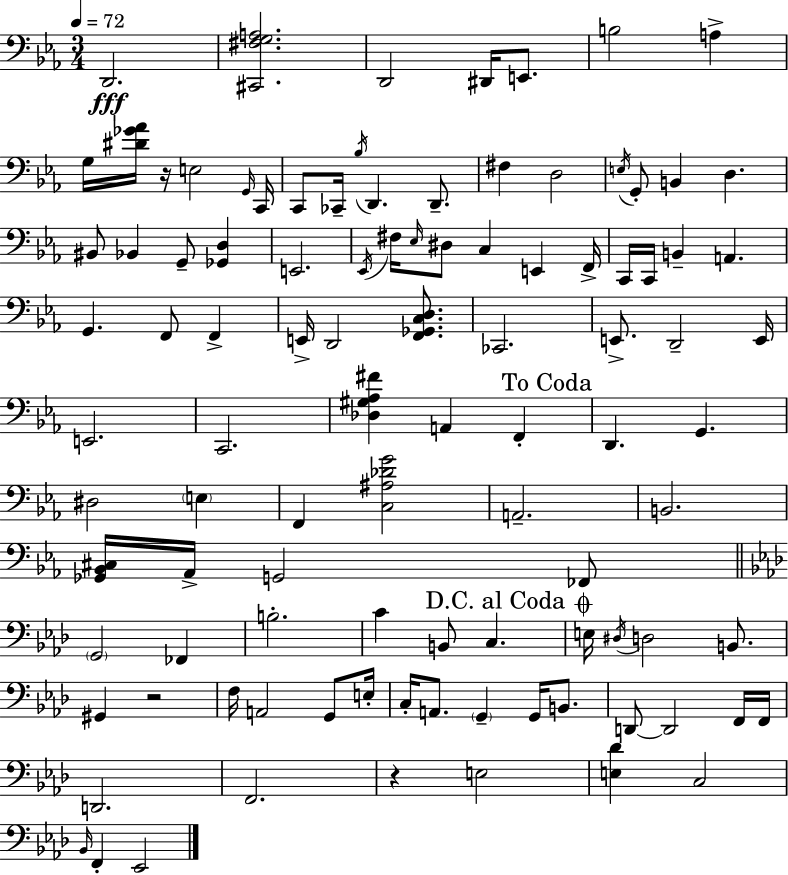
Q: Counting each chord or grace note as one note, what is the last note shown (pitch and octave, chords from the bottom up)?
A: Eb2